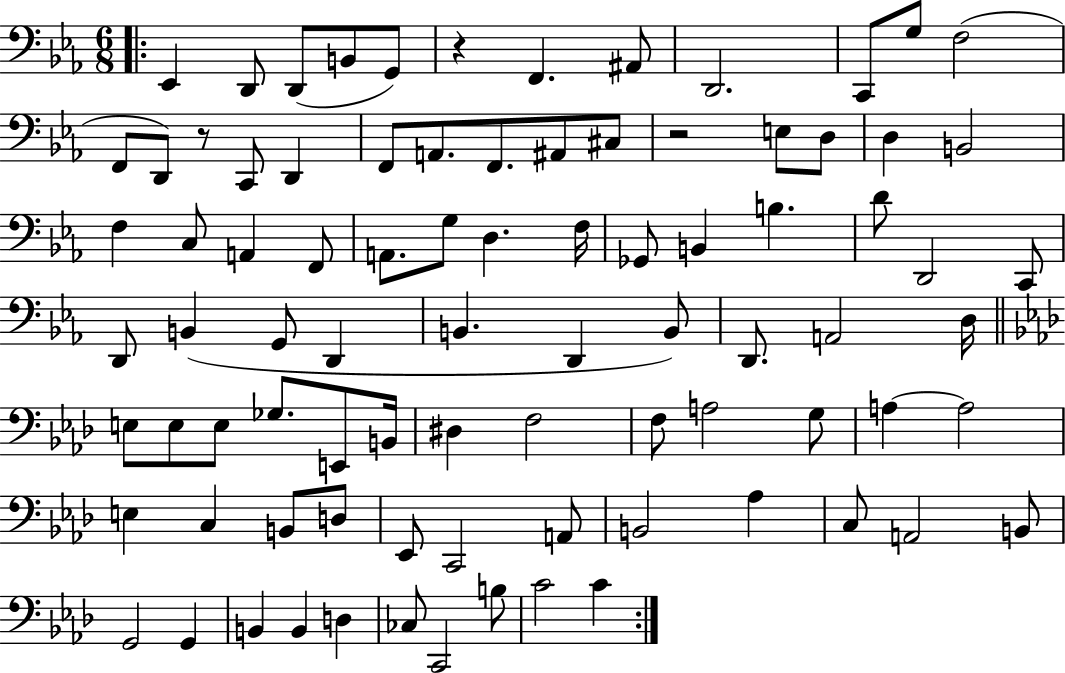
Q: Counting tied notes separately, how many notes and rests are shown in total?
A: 86